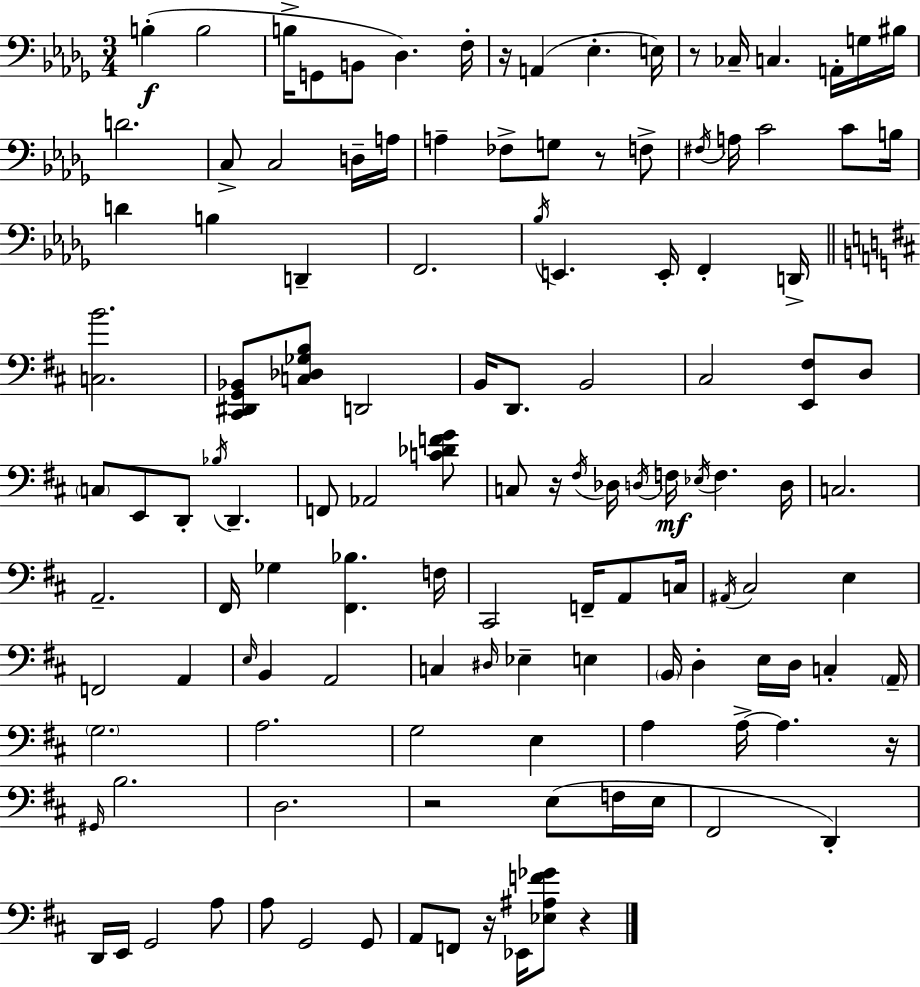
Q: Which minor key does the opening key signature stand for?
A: Bb minor